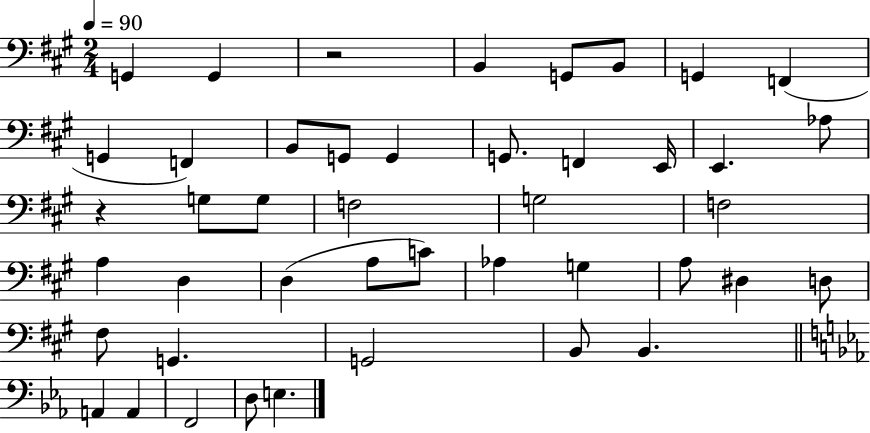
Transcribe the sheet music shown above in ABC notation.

X:1
T:
M:2/4
L:1/8
Q:1/4=90
K:A clef=bass
=G,,2 =G,,2 | z4 | B,,2 =G,, B,, | =G,,2 (=F,,2 |
=G,,2 =F,,2) | B,, =G,, =G,,2 | =G,,3/2 =F,,2 E,,/2 | E,,3 _A, |
z2 =G, =G, | =F,4 | =G,4 | =F,4 |
A,2 D,2 | (D,2 A, =C) | _A,2 =G,2 | A, ^D,2 =D, |
F, =G,,3 | =G,,4 | B,, B,,3 ||
K:Cm clef=bass
=A,,2 =A,,2 | F,,4 | D, =E,3 |]